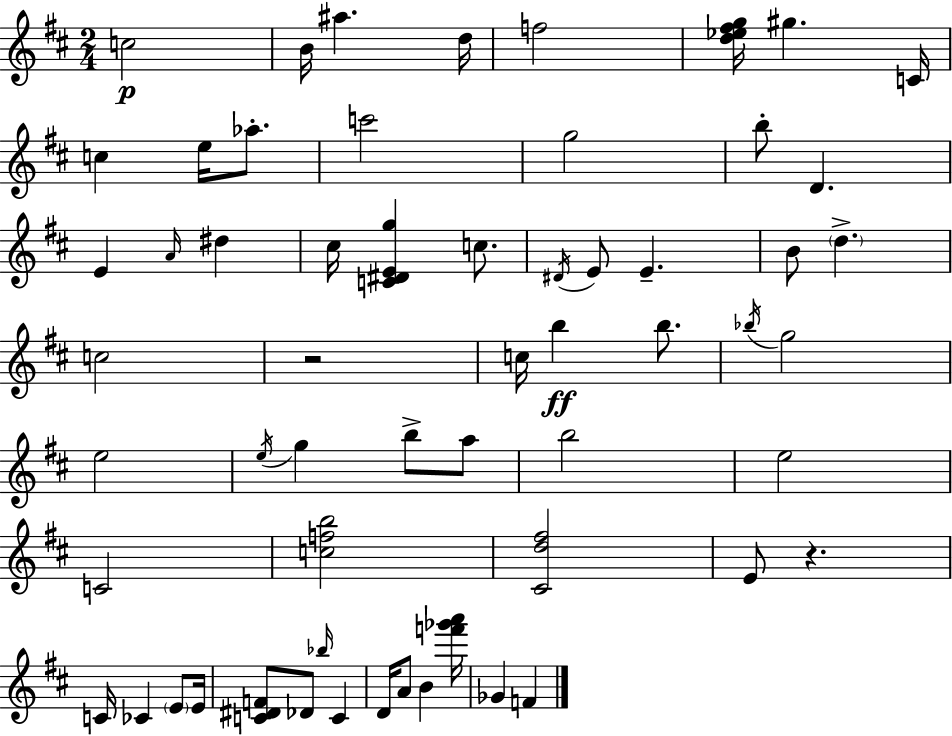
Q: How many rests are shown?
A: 2